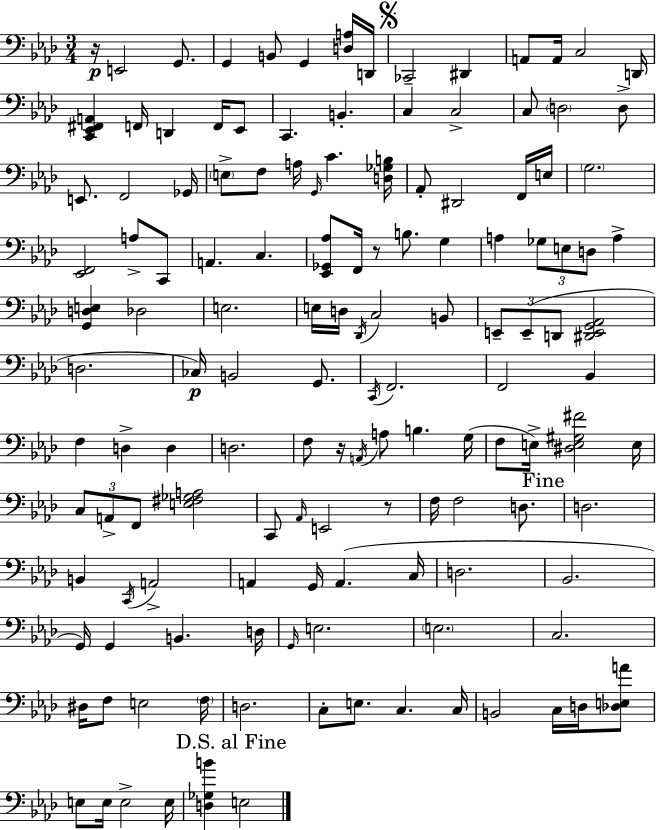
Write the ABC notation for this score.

X:1
T:
M:3/4
L:1/8
K:Fm clef=bass
!p!z/2 =E,,4 G,,3/2 | G,,2 =B,, G,,2 [=D,=A,]/2 =D,,/2 !segno!| !tenuto!_C,,4 ^D,,2 | =A,, =A,,/2 C,4 =D,,/2 |
[C,,E,,^F,,=A,,]2 =F,,/2 =D,,2 =F,,/2 E,, | C,,3 .=B,,3 | C,2 !accent!C,4 | C, =D,4 !accent!=D, |
=E,,3/2 F,,4 _G,,/2 | !accent!=E, F, =A,/2 {G,,/2} C3 [=D,_G,=B,]/2 | .A,, ^D,,4 F,,/2 =E,/2 | G,6 |
[E,,F,,]4 !accent!=A, C,, | =A,,3 C,3 | [E,,_G,,A,] F,,/2 z =B,3/2 =G,2 | =A,2 (3_G, =E, =D, !accent!=A,2 |
[G,,=D,=E,]2 _D,4 | =E,6 | =E,/2 =D,/2 {/_D,,/2} C,4 =B,, | (3!tenuto!=E,, (!tenuto!=E,, =D,, [^D,,=E,,G,,A,,]4 |
=D,6 | !p!_C,/2) =B,,4 G,,3/2 | {/C,,/2} F,,6 | F,,4 B,,2 |
F,2 !accent!=D,2 =D,2 | =D,6 | F, z/2 {/=A,,/2} =A, =B,3 (G,/2 | F, !accent!=E,/2) [^D,=E,^G,^F]4 =E,/2 |
(3C, !accent!=A,, F,, [=E,^F,_G,=A,]4 | C,, {A,,/2} =E,,4 z | F,/2 F,4 =D,3/2 "^Fine"| =D,6 |
=B,,2 {/C,,/2} !accent!=A,,4 | =A,,2 G,,/2 (=A,,3 C,/2 | =D,6 | B,,6 |
G,,/2) G,,2 =B,,3 =D,/2 | {G,,/2} =E,6 | =E,6 | C,6 |
^D,/2 F, =E,4 F,/2 | =D,6 | .C, =E,3/2 C,3 C,/2 | =B,,4 C,/2 =D,/2 [_D,=E,=A] |
=E, =E,/2 !accent!=E,4 =E,/2 | [=D,_G,=B]2 =E,4 "^D.S. al Fine"|]